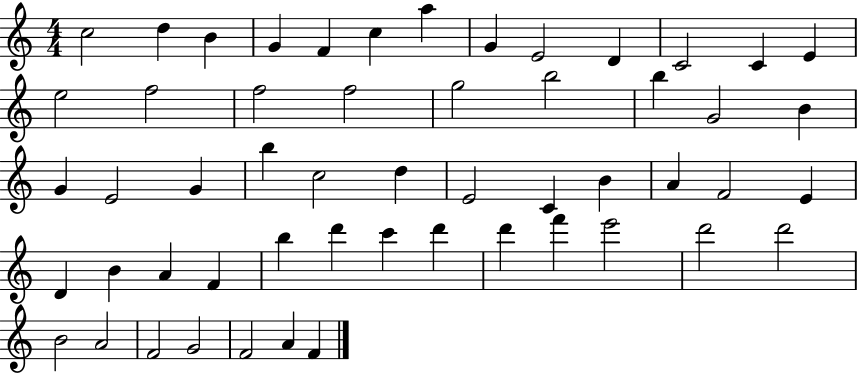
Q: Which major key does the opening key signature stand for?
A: C major